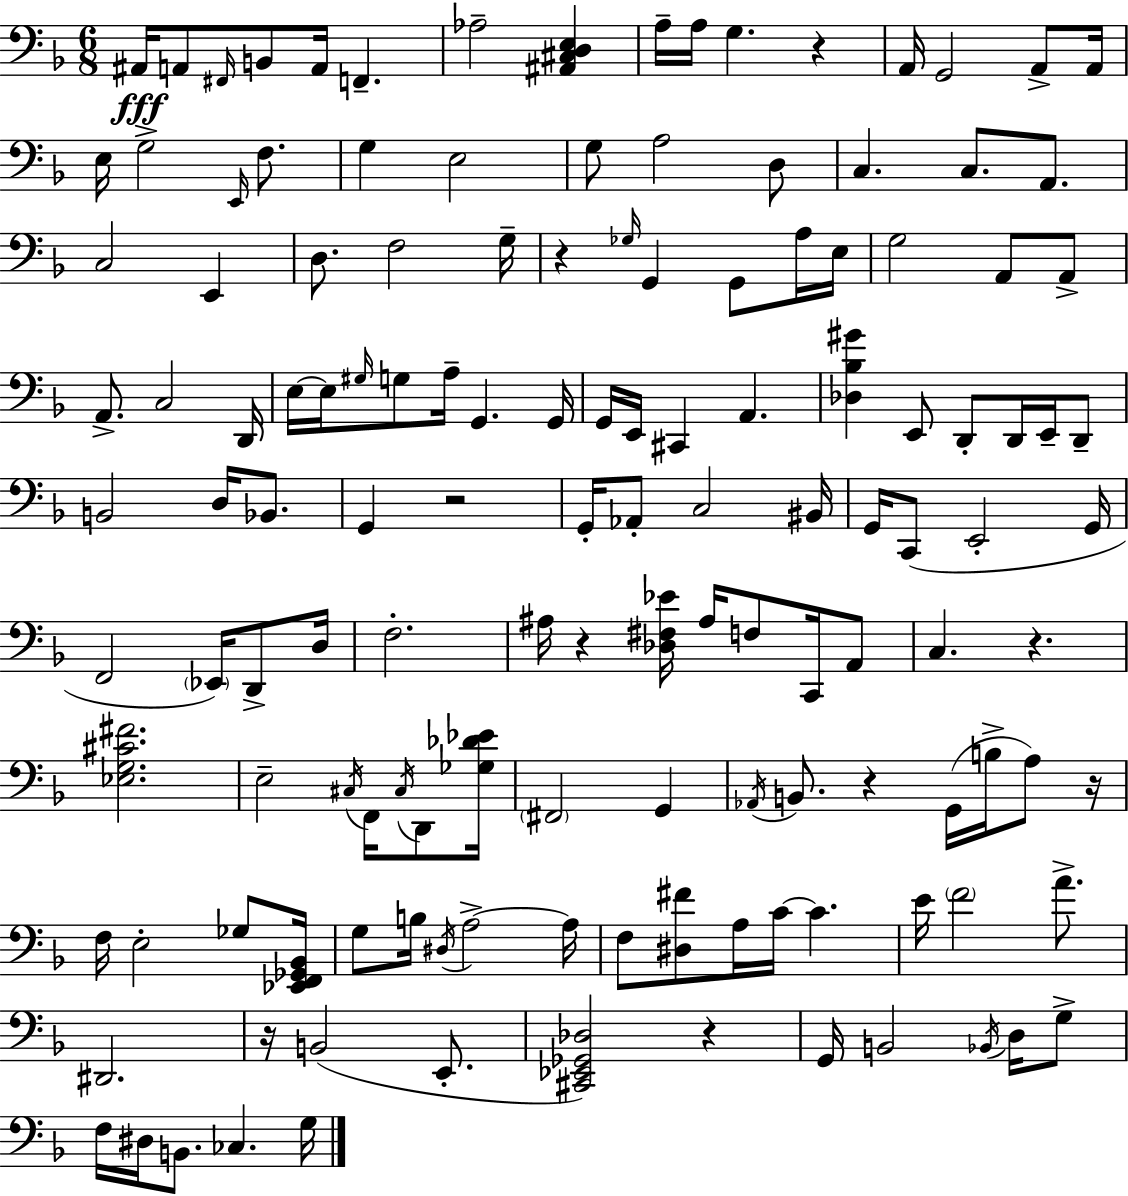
A#2/s A2/e {F#2/s} B2/e A2/s F2/q. Ab3/h [A#2,C#3,D3,E3]/q A3/s A3/s G3/q. R/q A2/s G2/h A2/e A2/s E3/s G3/h {E2/s} F3/e. G3/q E3/h G3/e A3/h D3/e C3/q. C3/e. A2/e. C3/h E2/q D3/e. F3/h G3/s R/q {Gb3/s} G2/q G2/e A3/s E3/s G3/h A2/e A2/e A2/e. C3/h D2/s E3/s E3/s {G#3/s} G3/e A3/s G2/q. G2/s G2/s E2/s C#2/q A2/q. [Db3,Bb3,G#4]/q E2/e D2/e D2/s E2/s D2/e B2/h D3/s Bb2/e. G2/q R/h G2/s Ab2/e C3/h B#2/s G2/s C2/e E2/h G2/s F2/h Eb2/s D2/e D3/s F3/h. A#3/s R/q [Db3,F#3,Eb4]/s A#3/s F3/e C2/s A2/e C3/q. R/q. [Eb3,G3,C#4,F#4]/h. E3/h {C#3/s} F2/s {C#3/s} D2/e [Gb3,Db4,Eb4]/s F#2/h G2/q {Ab2/s} B2/e. R/q G2/s B3/s A3/e R/s F3/s E3/h Gb3/e [Eb2,F2,Gb2,Bb2]/s G3/e B3/s {D#3/s} A3/h A3/s F3/e [D#3,F#4]/e A3/s C4/s C4/q. E4/s F4/h A4/e. D#2/h. R/s B2/h E2/e. [C#2,Eb2,Gb2,Db3]/h R/q G2/s B2/h {Bb2/s} D3/s G3/e F3/s D#3/s B2/e. Cb3/q. G3/s